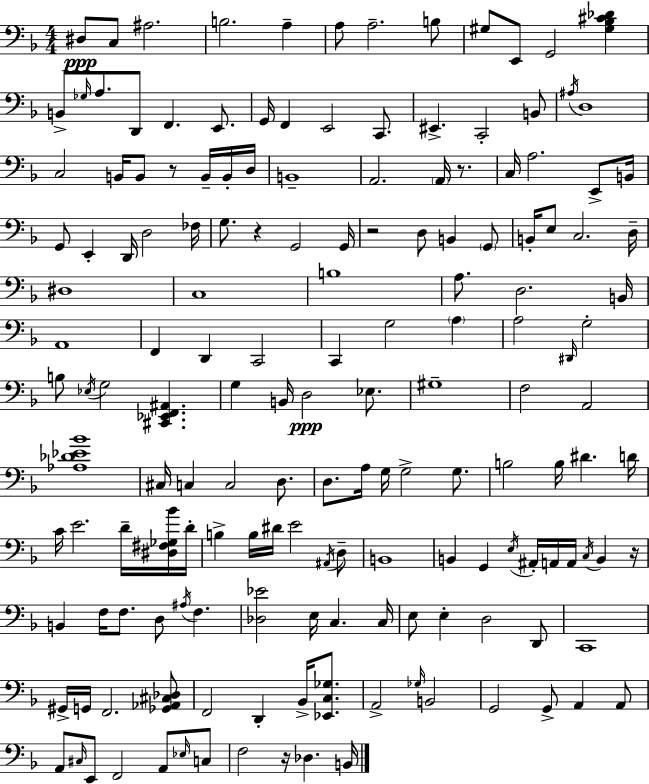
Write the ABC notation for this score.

X:1
T:
M:4/4
L:1/8
K:Dm clef=bass
!ppp!^D, C, ^A,6 | =B,6 !tenuto!A,2 | A, !tenuto!A,6 =B, | ^G, E,, =G,,4 [^G,B,^C_D]2 |
!accent!=B,, {_G,/2} A,3/2 D,, F,,3 E,,3/2 | G,,/2 F,,2 E,,4 C,,3/2 | !accent!^E,,3 .C,,4 =B,, | {/^A,/2} D,8 |
C,4 =B,,/2 =B,, z !tenuto!=B,,/2 .=B,,/2 D,/2 | !tenuto!=B,,8 | A,,6 A,,/2 z3/2 | C,/2 A,6 !accent!E,, =B,,/2 |
G,, .E,,2 D,,/2 D,4 _F,/2 | G,3/2 z2 G,,4 G,,/2 | z4 D, =B,,2 G,, | .=B,,/2 E, C,6 !tenuto!D,/2 |
^D,8 | C,8 | =B,8 | A,3/2 D,6 =B,,/2 |
A,,8 | F,,2 D,,2 C,,4 | C,,2 G,4 A,2 | A,4 {^D,,/2} .G,4 |
=B, {/_E,/2} G,4 [^C,,_E,,F,,^A,,]3 | G,2 =B,,/2 !ppp!D,4 _E,3/2 | !tenuto!^G,8 | F,4 A,,4 |
[_A,_D_EB]8 | ^C,/2 =C,2 =C,4 D,3/2 | D,3/2 A,/2 G,/2 !accent!G,4 G,3/2 | =B,4 =B,/2 ^D3 =D/2 |
C/2 E6 !tenuto!D/2 [^D,^F,_G,B]/2 .=D/2 | !accent!=B,2 =B,/2 ^D/2 E4 {/^A,,/2} !tenuto!=D, | =B,,8 | =B,,2 G,,2 {/E,/2} .^A,,/2 =A,,/2 =A,,/2 {/C,/2} =B,,2 z/2 |
=B,,2 F,/2 F,3/2 D, {/^A,/2} F,3 | [_D,_E]4 =E,/2 C,3 C,/2 | E, .E,2 D,4 D,, | C,,8 |
!accent!^G,,/2 =G,,/2 F,,6 [_G,,_A,,^C,_D,] | F,,4 .D,,2 !accent!B,,/2 [_E,,C,_G,]3/2 | !accent!A,,4 {_G,/2} =B,,4 | G,,4 !accent!G,, A,,2 A,, |
A,, {^C,/2} E,, F,,4 A,, {_E,/2} =C, | F,4 z/2 _D,3 =B,,/2 |]